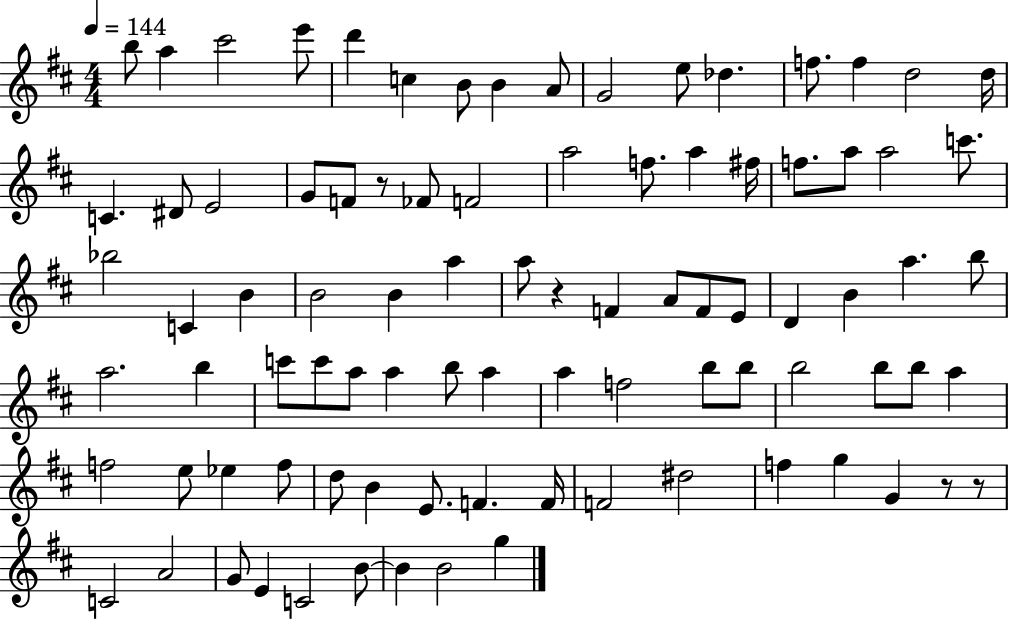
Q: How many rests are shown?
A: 4